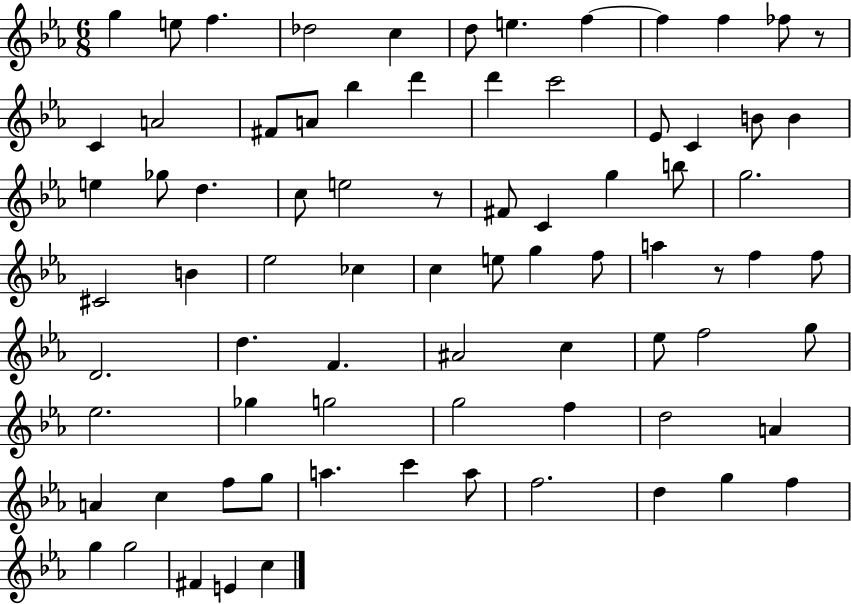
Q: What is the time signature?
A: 6/8